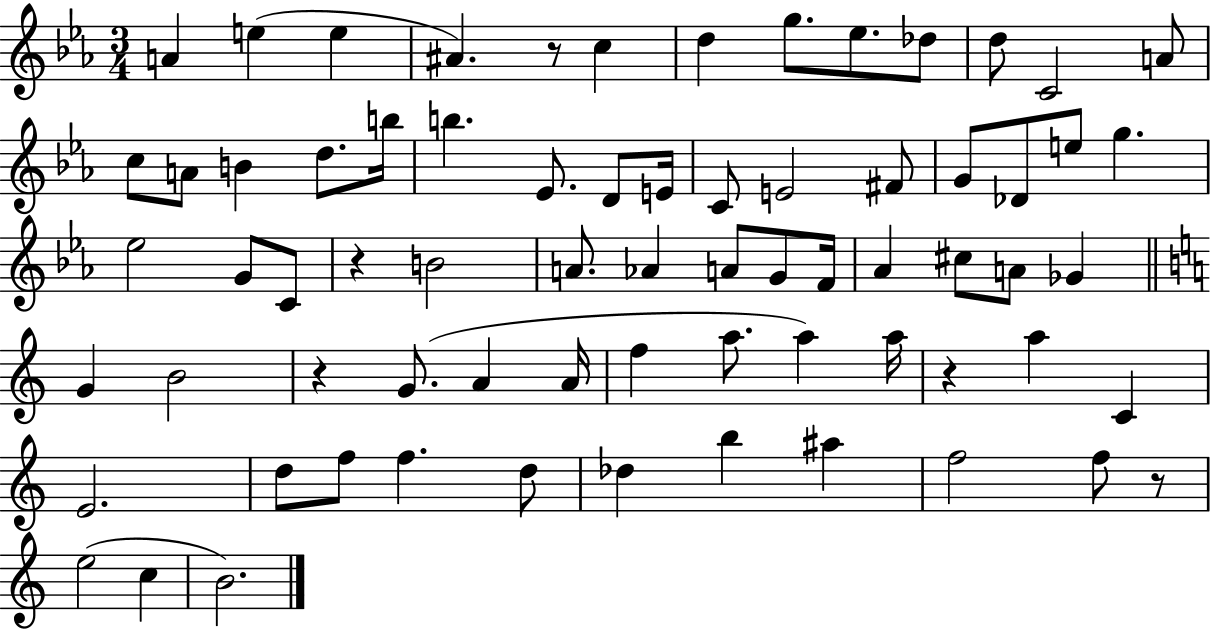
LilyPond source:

{
  \clef treble
  \numericTimeSignature
  \time 3/4
  \key ees \major
  a'4 e''4( e''4 | ais'4.) r8 c''4 | d''4 g''8. ees''8. des''8 | d''8 c'2 a'8 | \break c''8 a'8 b'4 d''8. b''16 | b''4. ees'8. d'8 e'16 | c'8 e'2 fis'8 | g'8 des'8 e''8 g''4. | \break ees''2 g'8 c'8 | r4 b'2 | a'8. aes'4 a'8 g'8 f'16 | aes'4 cis''8 a'8 ges'4 | \break \bar "||" \break \key a \minor g'4 b'2 | r4 g'8.( a'4 a'16 | f''4 a''8. a''4) a''16 | r4 a''4 c'4 | \break e'2. | d''8 f''8 f''4. d''8 | des''4 b''4 ais''4 | f''2 f''8 r8 | \break e''2( c''4 | b'2.) | \bar "|."
}